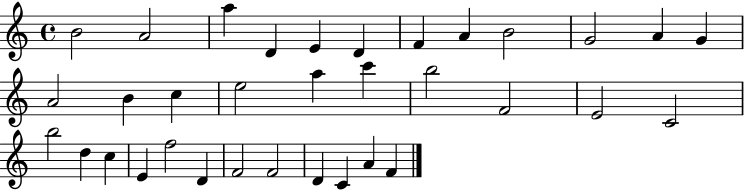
B4/h A4/h A5/q D4/q E4/q D4/q F4/q A4/q B4/h G4/h A4/q G4/q A4/h B4/q C5/q E5/h A5/q C6/q B5/h F4/h E4/h C4/h B5/h D5/q C5/q E4/q F5/h D4/q F4/h F4/h D4/q C4/q A4/q F4/q